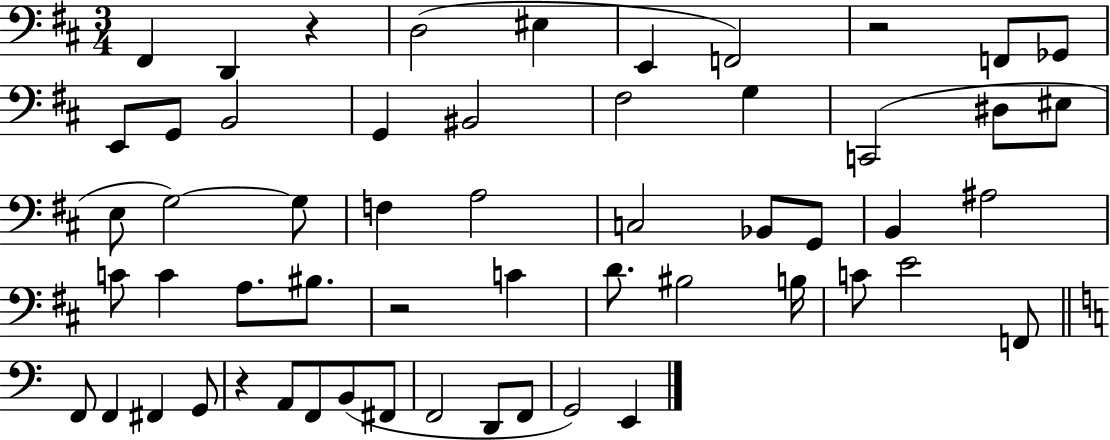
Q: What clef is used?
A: bass